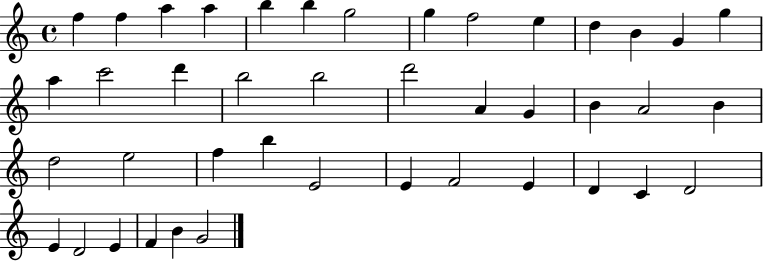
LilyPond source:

{
  \clef treble
  \time 4/4
  \defaultTimeSignature
  \key c \major
  f''4 f''4 a''4 a''4 | b''4 b''4 g''2 | g''4 f''2 e''4 | d''4 b'4 g'4 g''4 | \break a''4 c'''2 d'''4 | b''2 b''2 | d'''2 a'4 g'4 | b'4 a'2 b'4 | \break d''2 e''2 | f''4 b''4 e'2 | e'4 f'2 e'4 | d'4 c'4 d'2 | \break e'4 d'2 e'4 | f'4 b'4 g'2 | \bar "|."
}